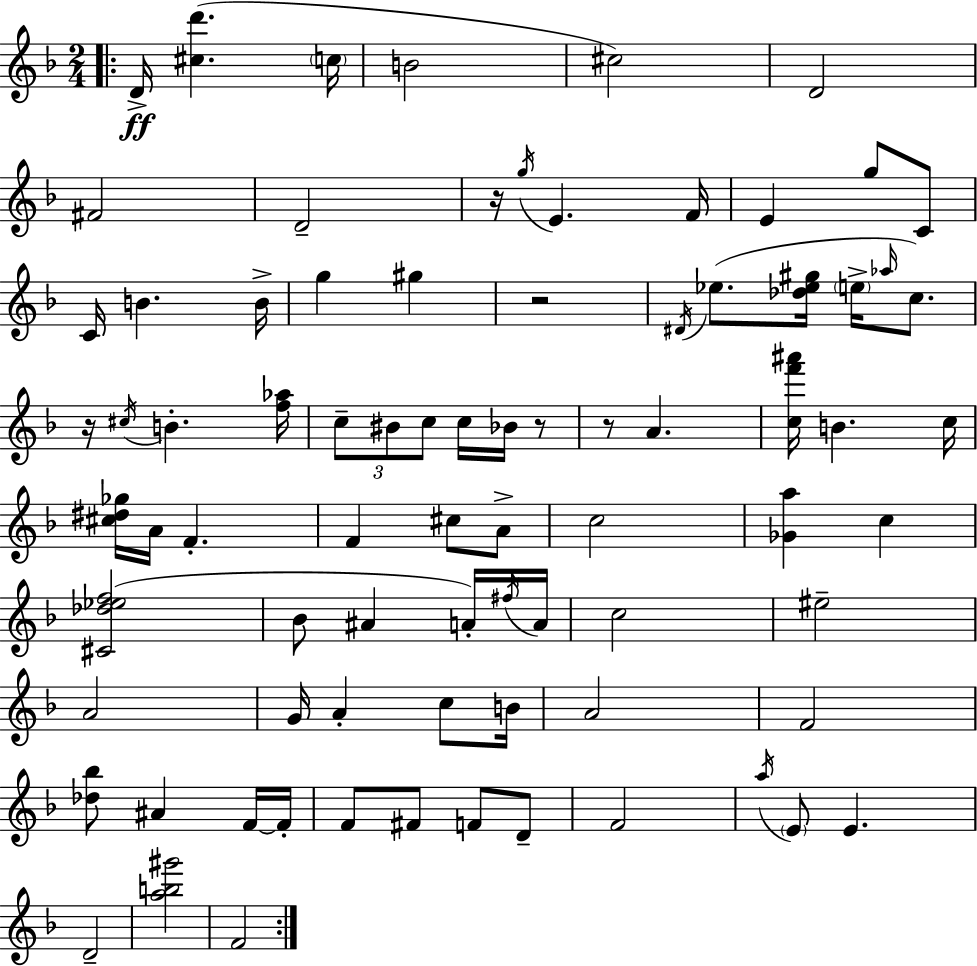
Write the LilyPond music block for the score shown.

{
  \clef treble
  \numericTimeSignature
  \time 2/4
  \key f \major
  \repeat volta 2 { \bar ".|:" d'16->\ff <cis'' d'''>4.( \parenthesize c''16 | b'2 | cis''2) | d'2 | \break fis'2 | d'2-- | r16 \acciaccatura { g''16 } e'4. f'16 | e'4 g''8 c'8 | \break c'16 b'4. b'16-> | g''4 gis''4 | r2 | \acciaccatura { dis'16 } ees''8.( <des'' ees'' gis''>16 \parenthesize e''16-> \grace { aes''16 } c''8.) | \break r16 \acciaccatura { cis''16 } b'4.-. <f'' aes''>16 | \tuplet 3/2 { c''8-- bis'8 c''8 } c''16 bes'16 r8 | r8 a'4. | <c'' f''' ais'''>16 b'4. c''16 | \break <cis'' dis'' ges''>16 a'16 f'4.-. | f'4 cis''8 a'8-> | c''2 | <ges' a''>4 c''4 | \break <cis' des'' ees'' f''>2( | bes'8 ais'4 a'16-.) \acciaccatura { fis''16 } a'16 | c''2 | eis''2-- | \break a'2 | g'16 a'4-. c''8 b'16 | a'2 | f'2 | \break <des'' bes''>8 ais'4 f'16~ f'16-. | f'8 fis'8 f'8 d'8-- | f'2 | \acciaccatura { a''16 } \parenthesize e'8 e'4. | \break d'2-- | <a'' b'' gis'''>2 | f'2 | }
}